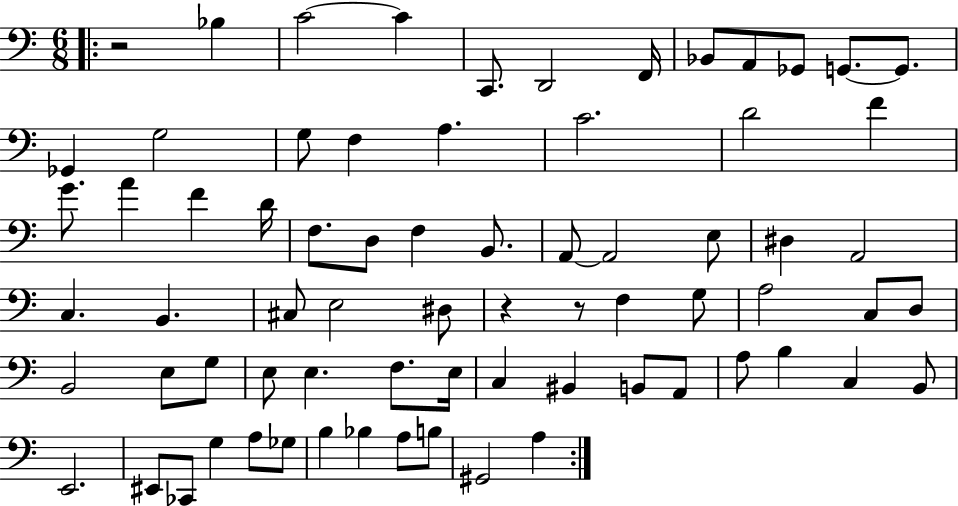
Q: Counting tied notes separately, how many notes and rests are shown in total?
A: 72